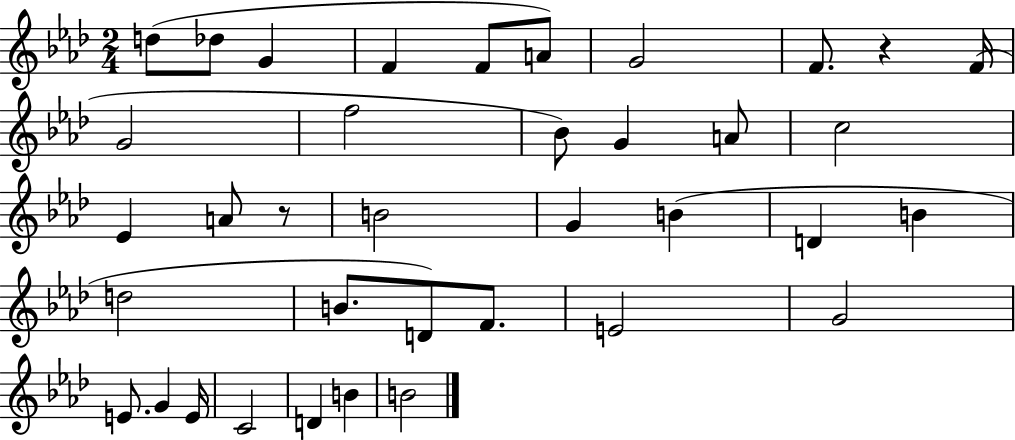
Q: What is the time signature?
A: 2/4